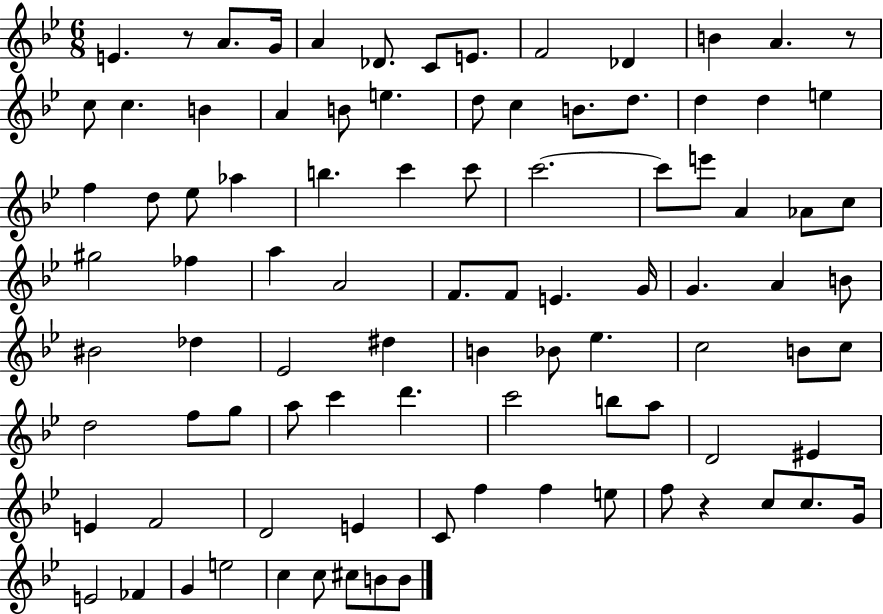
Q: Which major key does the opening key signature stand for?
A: Bb major